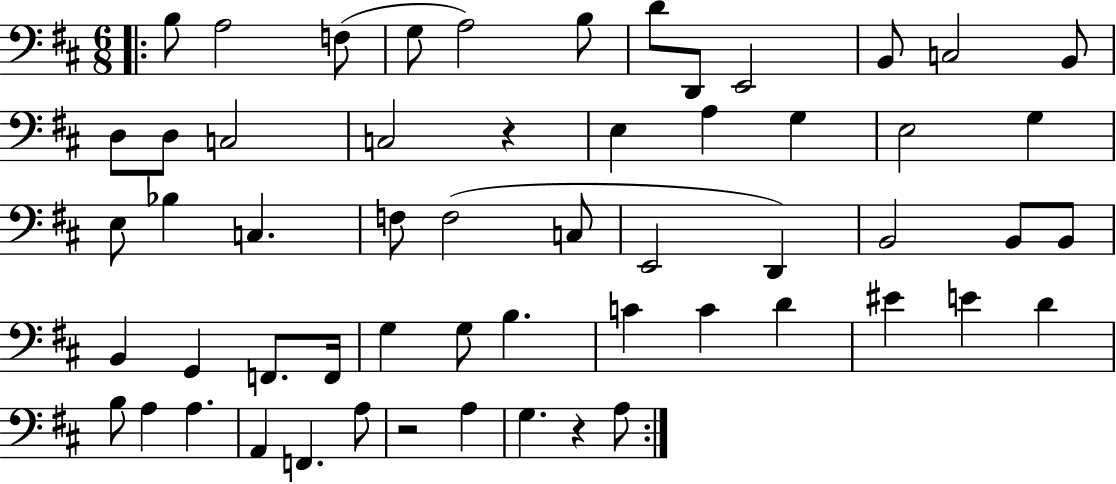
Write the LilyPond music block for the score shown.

{
  \clef bass
  \numericTimeSignature
  \time 6/8
  \key d \major
  \repeat volta 2 { \bar ".|:" b8 a2 f8( | g8 a2) b8 | d'8 d,8 e,2 | b,8 c2 b,8 | \break d8 d8 c2 | c2 r4 | e4 a4 g4 | e2 g4 | \break e8 bes4 c4. | f8 f2( c8 | e,2 d,4) | b,2 b,8 b,8 | \break b,4 g,4 f,8. f,16 | g4 g8 b4. | c'4 c'4 d'4 | eis'4 e'4 d'4 | \break b8 a4 a4. | a,4 f,4. a8 | r2 a4 | g4. r4 a8 | \break }
}